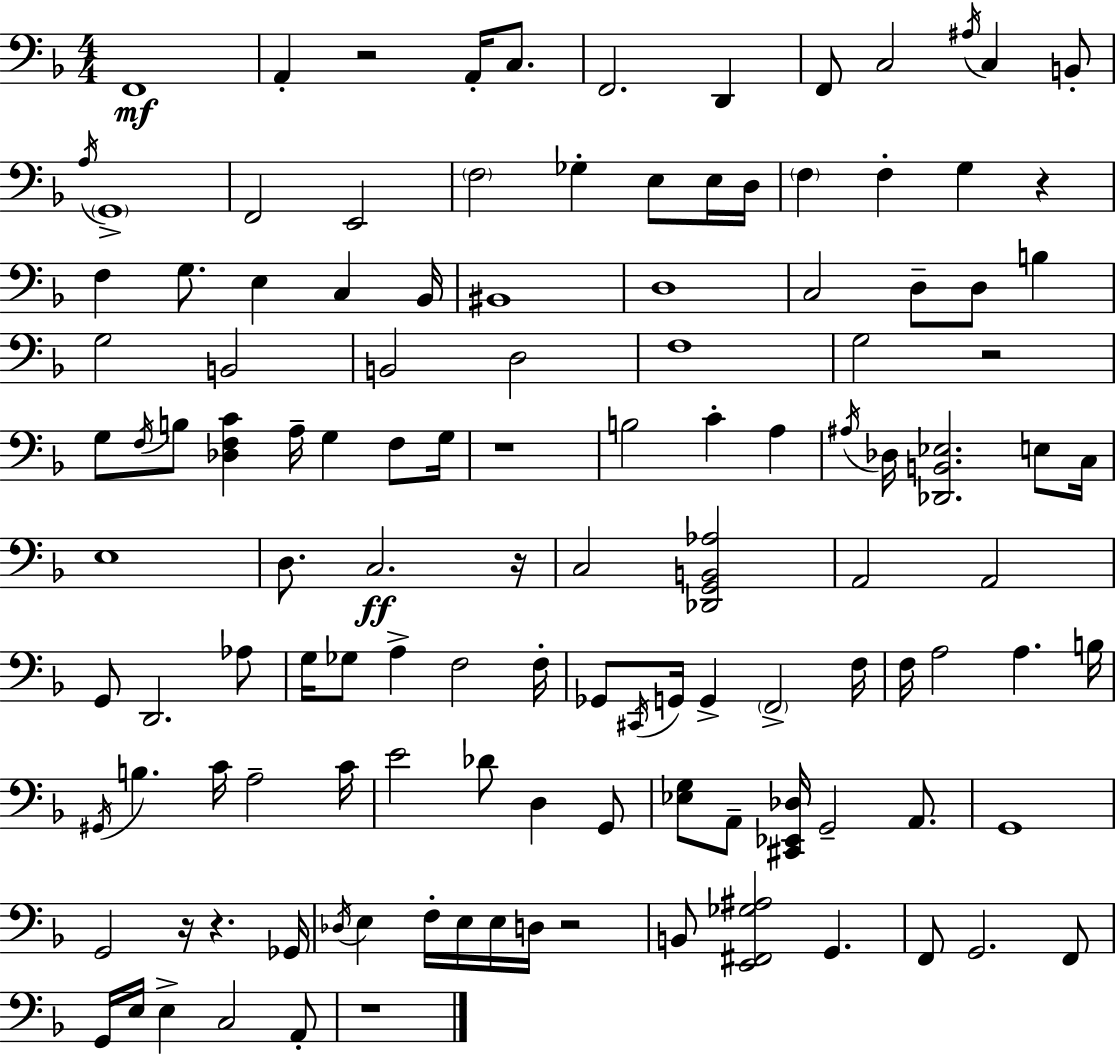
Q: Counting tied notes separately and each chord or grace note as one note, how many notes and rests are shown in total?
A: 124